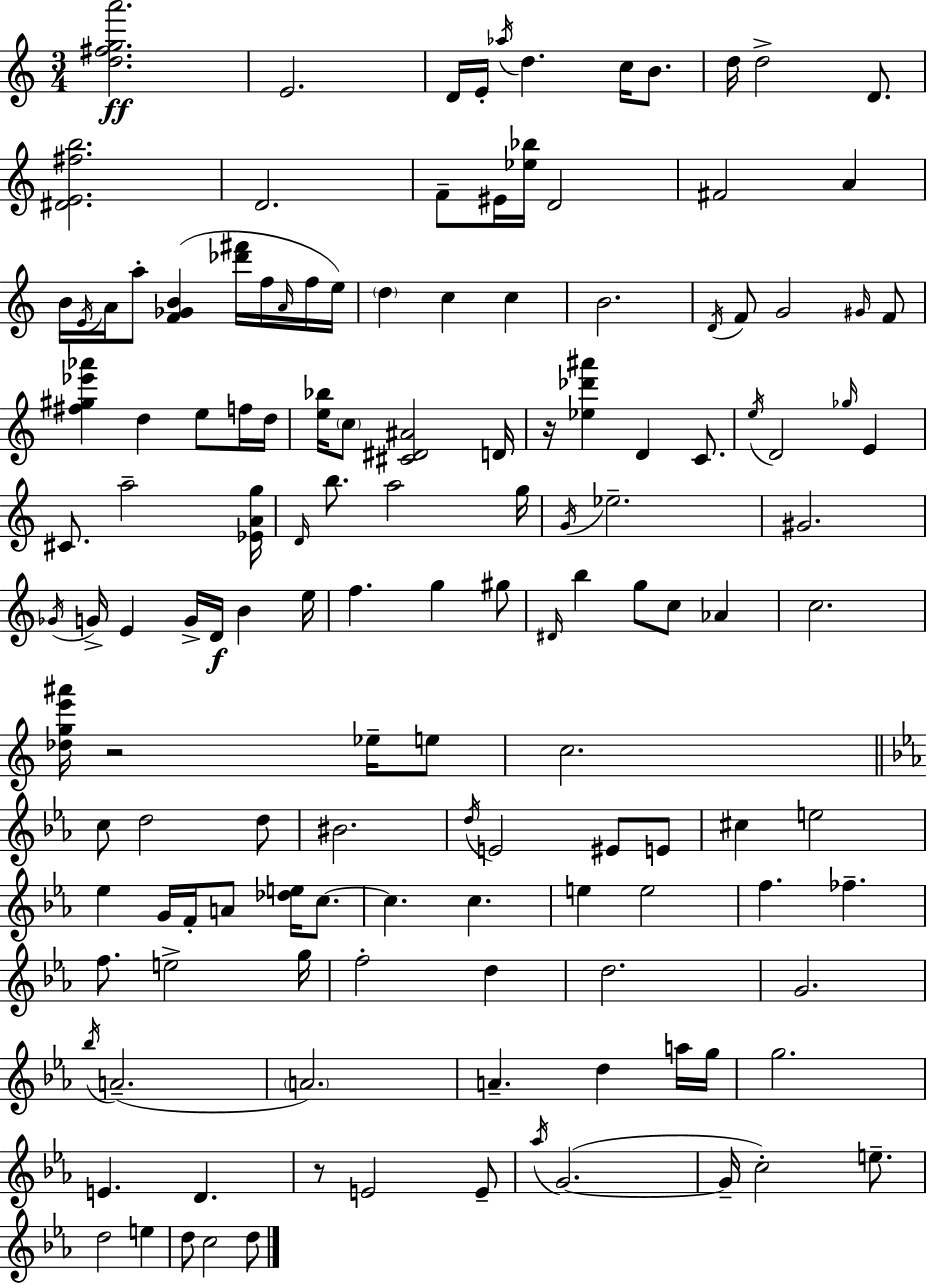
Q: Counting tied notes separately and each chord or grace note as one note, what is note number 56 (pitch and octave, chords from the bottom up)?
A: A5